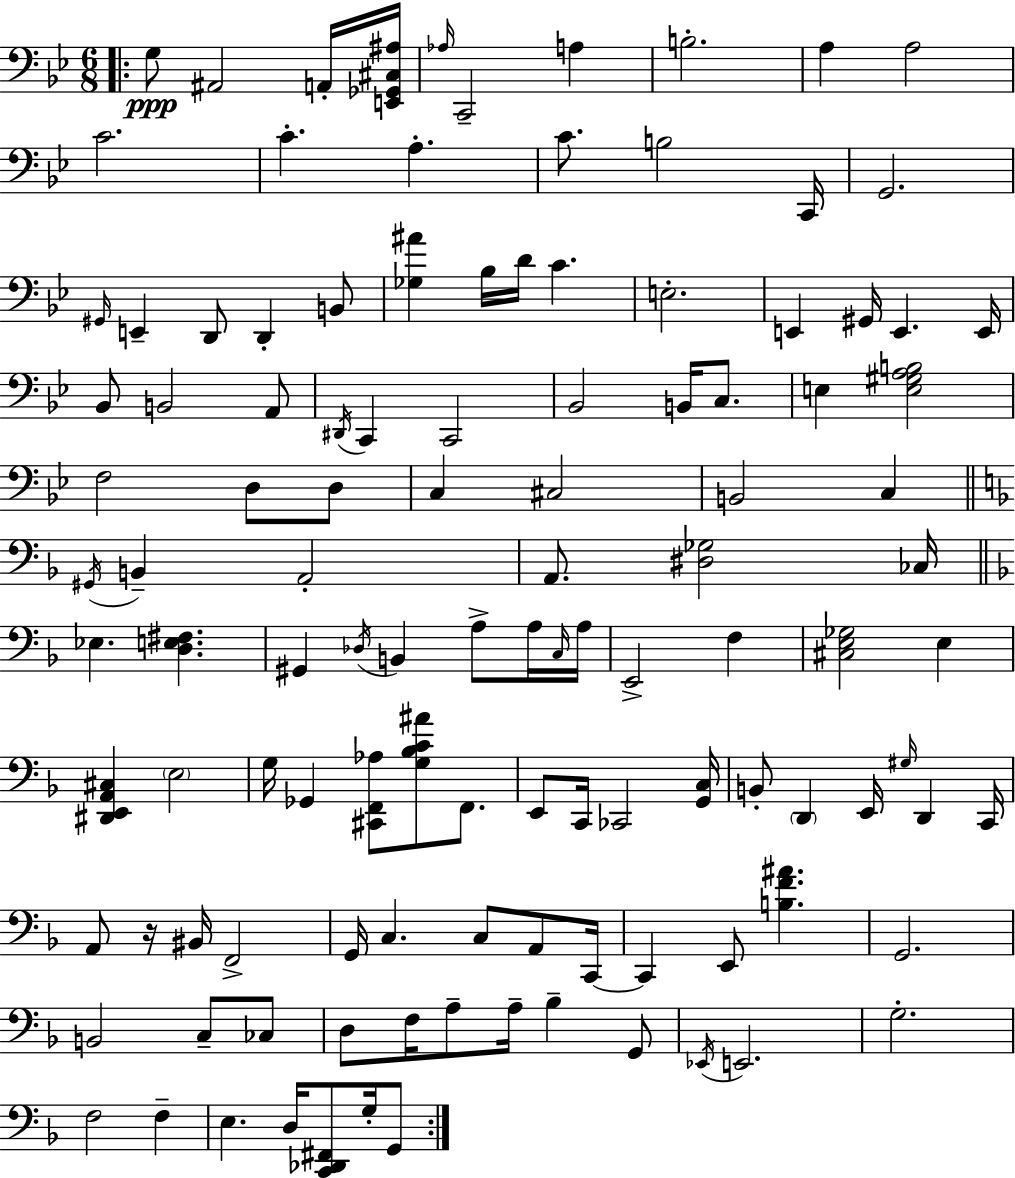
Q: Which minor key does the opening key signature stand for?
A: G minor